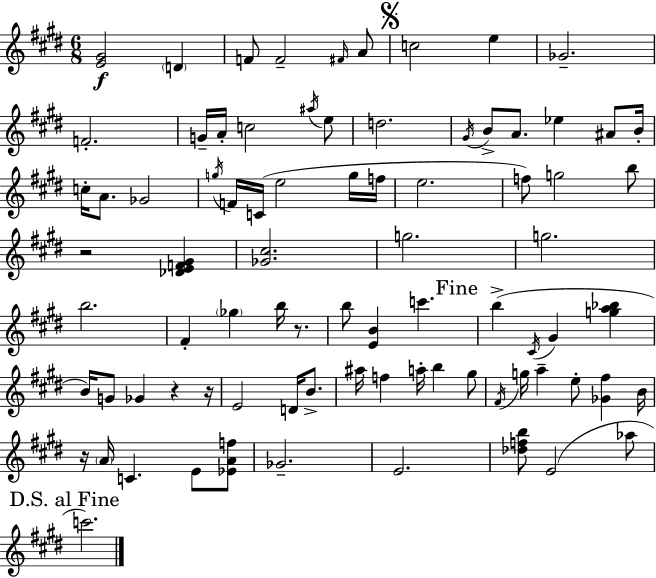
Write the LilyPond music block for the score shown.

{
  \clef treble
  \numericTimeSignature
  \time 6/8
  \key e \major
  <e' gis'>2\f \parenthesize d'4 | f'8 f'2-- \grace { fis'16 } a'8 | \mark \markup { \musicglyph "scripts.segno" } c''2 e''4 | ges'2.-- | \break f'2.-. | g'16-- a'16-. c''2 \acciaccatura { ais''16 } e''8 | d''2. | \acciaccatura { gis'16 } b'8-> a'8. ees''4 ais'8 b'16-. | \break c''16-. a'8. ges'2 | \acciaccatura { g''16 } f'16 c'16( e''2 g''16 f''16 | e''2. | f''8) g''2 b''8 | \break r2 <des' e' f' gis'>4 | <ges' cis''>2. | g''2. | g''2. | \break b''2. | fis'4-. \parenthesize ges''4 b''16 r8. | b''8 <e' b'>4 c'''4. | \once \override Score.RehearsalMark.break-visibility = #begin-of-line-invisible \once \override Score.RehearsalMark.self-alignment-X = #RIGHT \mark "Fine" b''4->( \acciaccatura { cis'16 } gis'4 <g'' a'' bes''>4 | \break b'16) g'8 ges'4 r4 r16 | e'2 d'16 b'8.-> | ais''16 f''4 a''16-. b''4 gis''8 | \acciaccatura { fis'16 } g''16 a''4-- e''8-. <ges' fis''>4 b'16 | \break r16 \parenthesize a'16 c'4. e'8 <ees' a' f''>8 | ges'2.-- | e'2. | <des'' f'' b''>8 e'2( aes''8 | \break c'''2.) | \once \override Score.RehearsalMark.break-visibility = #begin-of-line-invisible \once \override Score.RehearsalMark.self-alignment-X = #RIGHT \mark "D.S. al Fine" \bar "|."
}